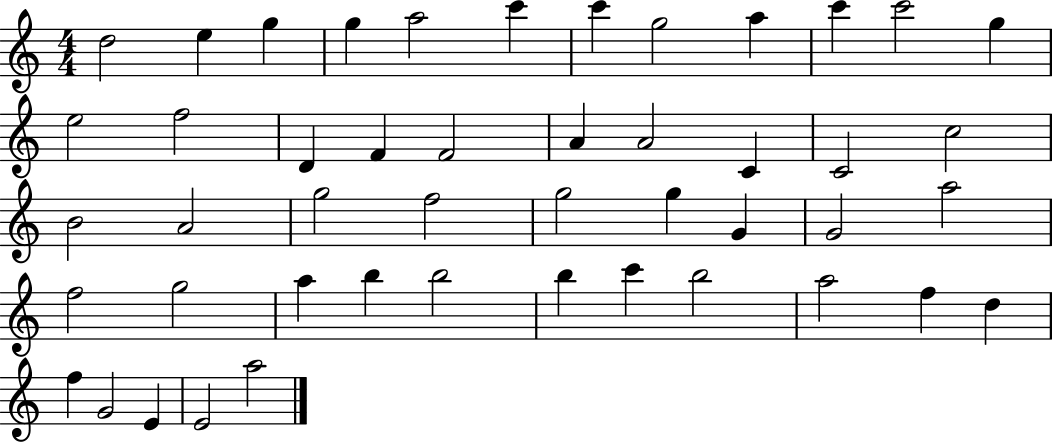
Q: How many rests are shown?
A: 0